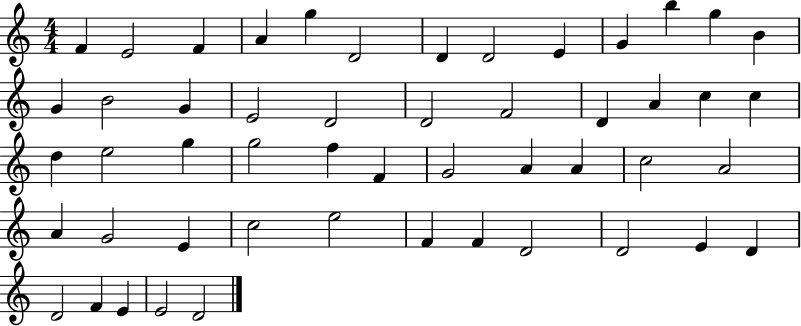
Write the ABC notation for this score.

X:1
T:
M:4/4
L:1/8
K:C
F2 E4 F2 | A2 g2 D4 | D2 D4 E2 | G2 b2 g2 B2 |
G2 B4 G2 | E4 D4 | D4 F4 | D2 A2 c2 c2 |
d2 e4 g2 | g4 f2 F2 | G4 A2 A2 | c4 A4 |
A2 G4 E2 | c4 e4 | F2 F2 D4 | D4 E2 D2 |
D4 F2 E2 | E4 D4 |]